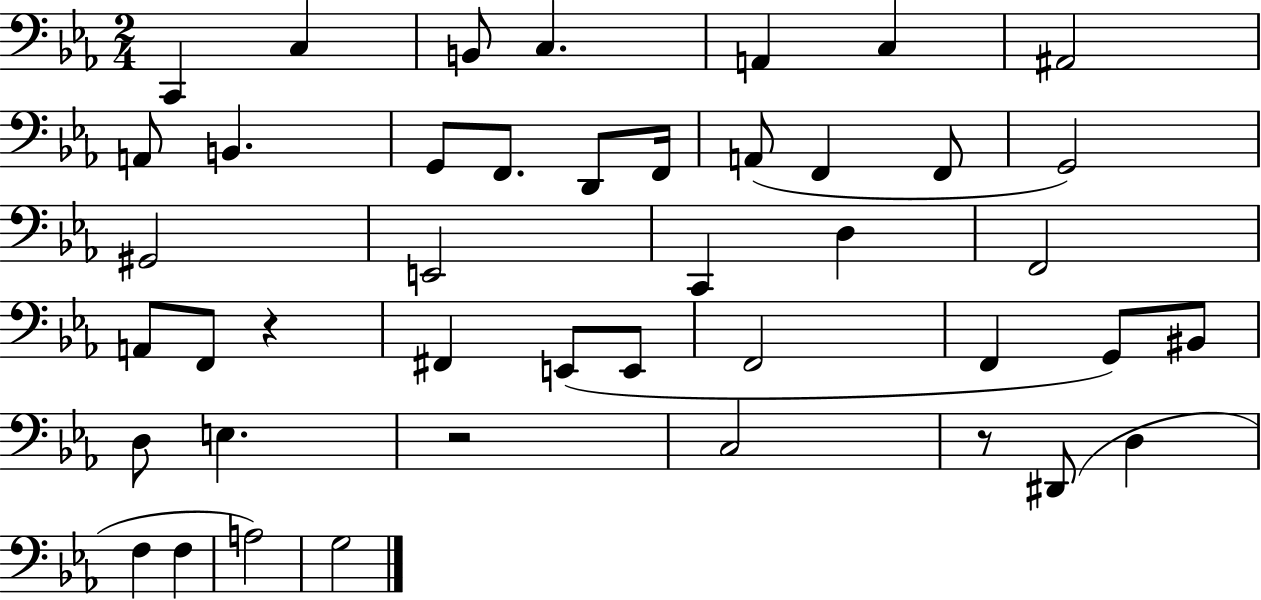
C2/q C3/q B2/e C3/q. A2/q C3/q A#2/h A2/e B2/q. G2/e F2/e. D2/e F2/s A2/e F2/q F2/e G2/h G#2/h E2/h C2/q D3/q F2/h A2/e F2/e R/q F#2/q E2/e E2/e F2/h F2/q G2/e B#2/e D3/e E3/q. R/h C3/h R/e D#2/e D3/q F3/q F3/q A3/h G3/h